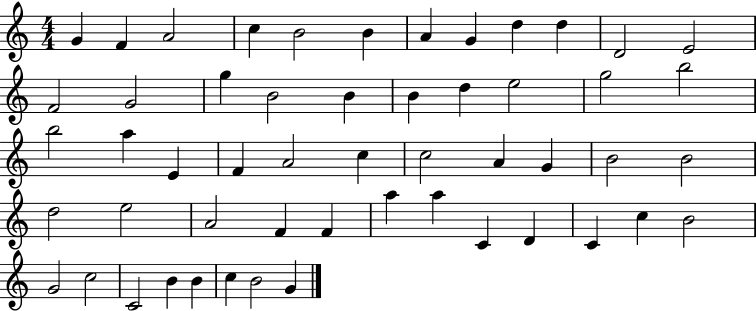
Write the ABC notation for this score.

X:1
T:
M:4/4
L:1/8
K:C
G2 F2 A4 | c2 B4 B2 | A2 G2 d2 d2 | D4 E4 |
F4 G4 | g2 B4 B2 | B2 d2 e4 | g4 b4 |
b4 a2 E2 | F2 A4 c2 | c4 A2 G2 | B4 B4 |
d4 e4 | A4 F2 F2 | a2 a2 C2 D2 | C2 c2 B4 |
G4 c4 | C4 B2 B2 | c2 B4 G2 |]